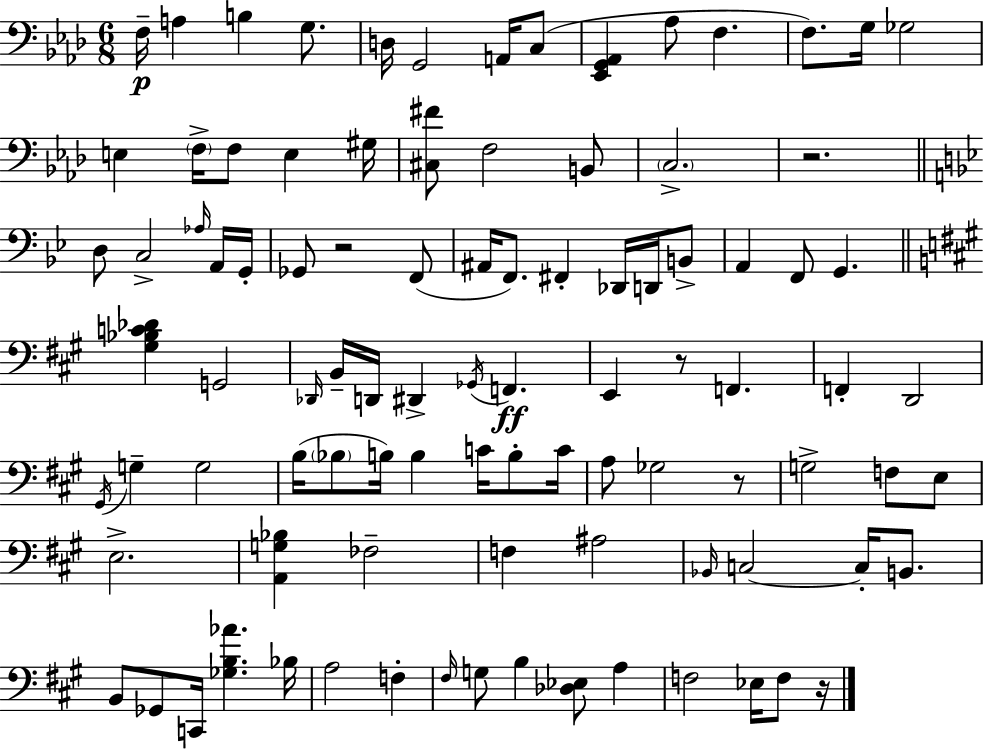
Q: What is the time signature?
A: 6/8